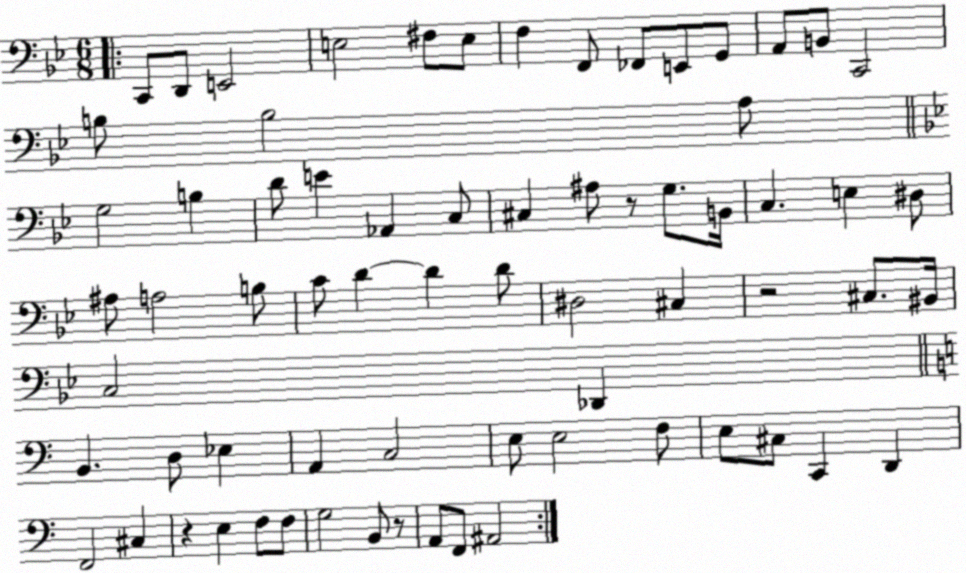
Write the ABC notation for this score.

X:1
T:
M:6/8
L:1/8
K:Bb clef=bass
|: C,, D,, =E,,4 | =E,4 ^F, =E, | F,2 F,, _F,, =E,, G,, | A,, =B,, C,,4 |
=B, =B,4 A, ||
K:Bb clef=bass
G,4 =B,2 | D =E2 _A,,2 C, | ^C,2 ^A, z G,3/2 =B,,/2 | C,3 =E,2 ^D, |
^A, =A,4 =B, | C D2- D2 D | ^D,4 ^C,2 | z4 ^C,3/2 ^B,,/2 |
C,4 _D,,2 ||
K:C clef=bass
B,,3 D, _E,2 | A,,2 C,4 | E, E,4 F, | E, ^C, =C,,2 D,,2 |
F,,4 ^C,2 | z2 E,2 F, F, | G,4 B,, z | A,, F,, ^A,,4 :|